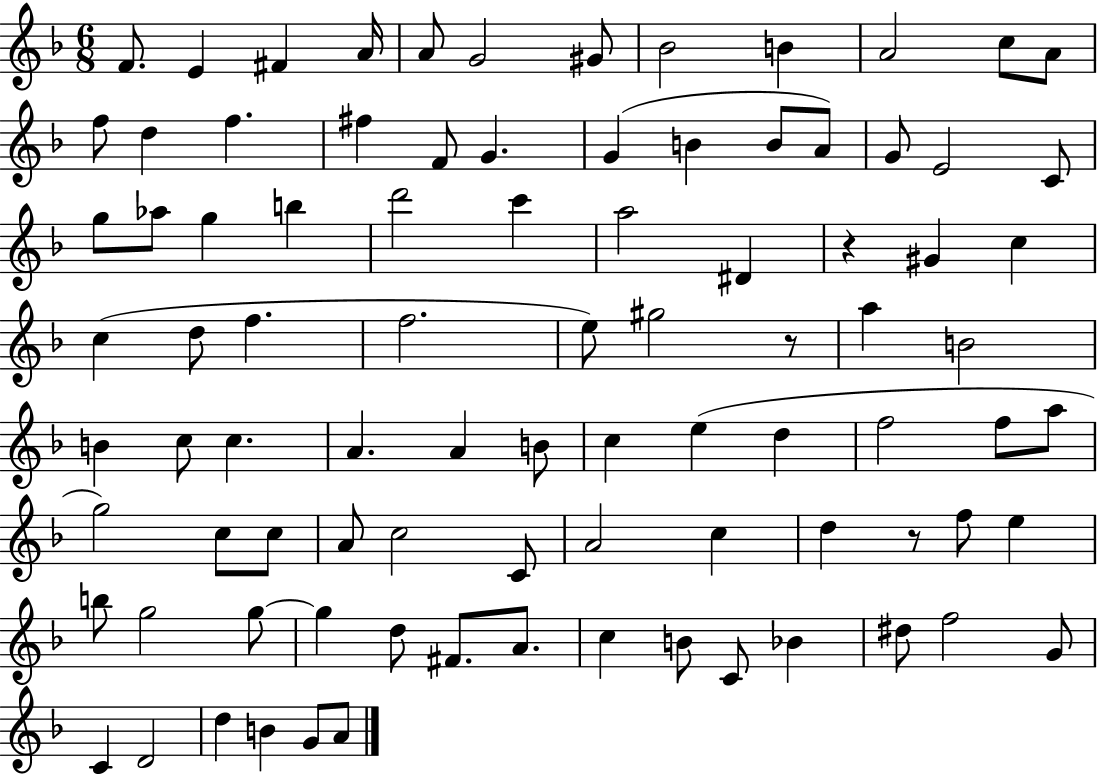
X:1
T:
M:6/8
L:1/8
K:F
F3/2 E2 ^F2 A/2 | A G4 ^G | B4 =B2 | A4 c A |
f d2 f3 | ^f2 =F G3 | (G2 =B2 =B A) | G E4 C |
g _a g2 =b2 | d'4 c'2 | a4 ^D2 | z2 ^G2 c2 |
(c2 d f3 | f6 | e) ^g4 z | a2 =B4 |
=B2 c c3 | A3 A2 =B | c2 (e2 d2 | f4 f a |
g4) c c | A c4 C | A4 c2 | d2 z f e2 |
=b g4 g- | g2 d ^F3/2 A3/2 | c2 =B C _B2 | ^d f4 G |
C2 D4 | d2 =B2 G A |]